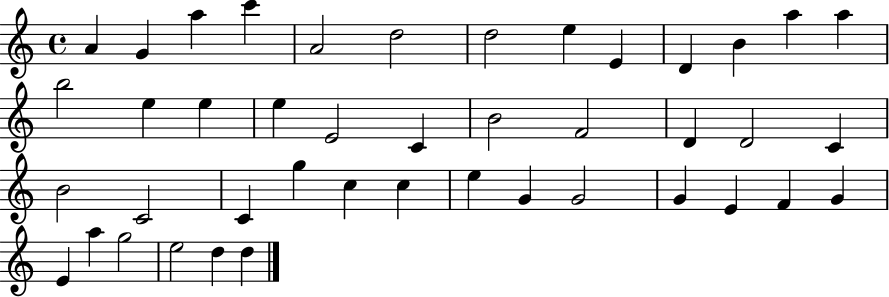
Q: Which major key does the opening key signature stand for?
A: C major